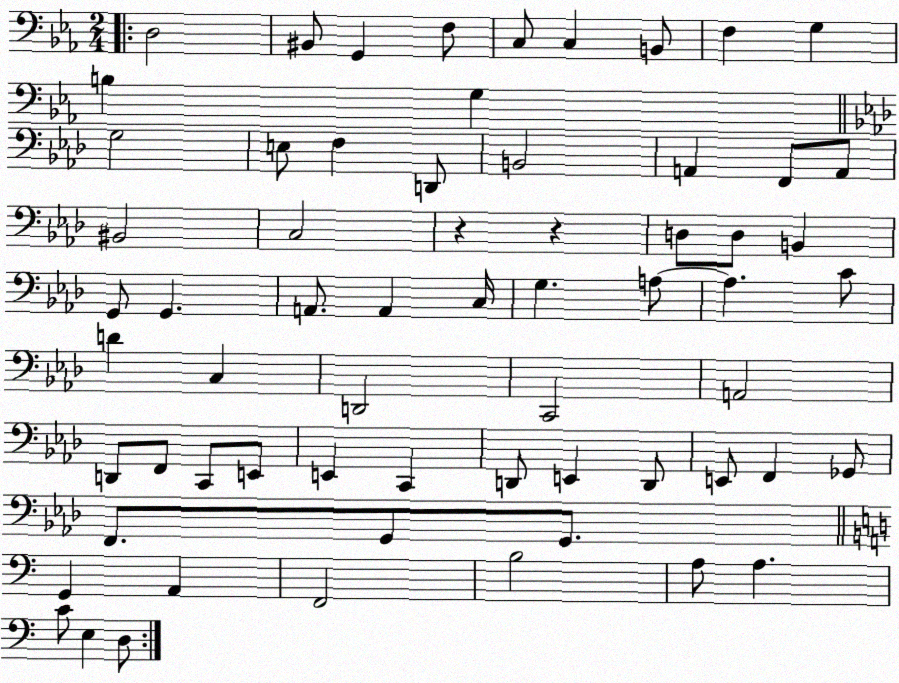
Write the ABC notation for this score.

X:1
T:
M:2/4
L:1/8
K:Eb clef=bass
|: D,4 | ^B,, G,,2 F, | C, C,2 =B,, | F,2 G,2 |
=B,2 G,2 ||
K:Ab clef=bass
G,4 | =E, F,2 =D,, | =B,,4 | =A,,2 F,, =A,, |
^B,,4 | C,4 | z2 z2 | =D, =D, =B,,2 |
G,, G,,3 | =A,,3/2 =A,,2 C,/2 | G,3 =A,- | =A,3 C |
=D2 C,2 | =D,,4 | C,,4 | =A,,4 |
=D,, F,, C,, =E,, | =E,,2 C,,2 | =D,, =E,,2 =D,, | =E,, F,,2 _G,, |
F,,3/2 G,, G,,3/2 ||
K:C clef=bass
G,,2 A,,2 | F,,4 | B,4 | A, A,3 |
C E,2 D, :|